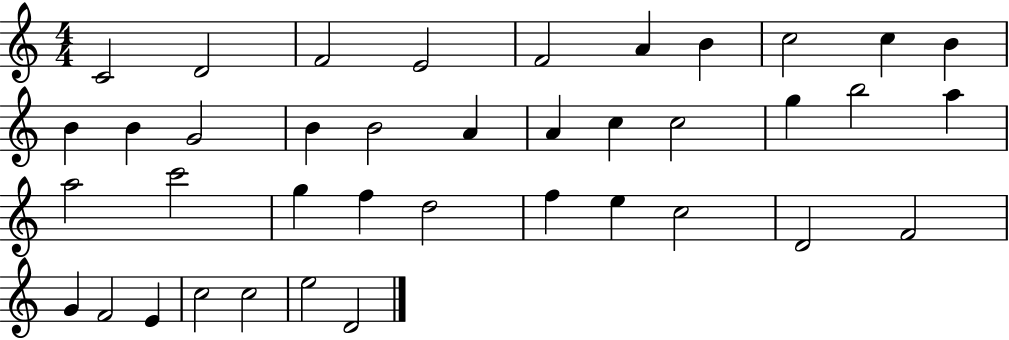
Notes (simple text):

C4/h D4/h F4/h E4/h F4/h A4/q B4/q C5/h C5/q B4/q B4/q B4/q G4/h B4/q B4/h A4/q A4/q C5/q C5/h G5/q B5/h A5/q A5/h C6/h G5/q F5/q D5/h F5/q E5/q C5/h D4/h F4/h G4/q F4/h E4/q C5/h C5/h E5/h D4/h